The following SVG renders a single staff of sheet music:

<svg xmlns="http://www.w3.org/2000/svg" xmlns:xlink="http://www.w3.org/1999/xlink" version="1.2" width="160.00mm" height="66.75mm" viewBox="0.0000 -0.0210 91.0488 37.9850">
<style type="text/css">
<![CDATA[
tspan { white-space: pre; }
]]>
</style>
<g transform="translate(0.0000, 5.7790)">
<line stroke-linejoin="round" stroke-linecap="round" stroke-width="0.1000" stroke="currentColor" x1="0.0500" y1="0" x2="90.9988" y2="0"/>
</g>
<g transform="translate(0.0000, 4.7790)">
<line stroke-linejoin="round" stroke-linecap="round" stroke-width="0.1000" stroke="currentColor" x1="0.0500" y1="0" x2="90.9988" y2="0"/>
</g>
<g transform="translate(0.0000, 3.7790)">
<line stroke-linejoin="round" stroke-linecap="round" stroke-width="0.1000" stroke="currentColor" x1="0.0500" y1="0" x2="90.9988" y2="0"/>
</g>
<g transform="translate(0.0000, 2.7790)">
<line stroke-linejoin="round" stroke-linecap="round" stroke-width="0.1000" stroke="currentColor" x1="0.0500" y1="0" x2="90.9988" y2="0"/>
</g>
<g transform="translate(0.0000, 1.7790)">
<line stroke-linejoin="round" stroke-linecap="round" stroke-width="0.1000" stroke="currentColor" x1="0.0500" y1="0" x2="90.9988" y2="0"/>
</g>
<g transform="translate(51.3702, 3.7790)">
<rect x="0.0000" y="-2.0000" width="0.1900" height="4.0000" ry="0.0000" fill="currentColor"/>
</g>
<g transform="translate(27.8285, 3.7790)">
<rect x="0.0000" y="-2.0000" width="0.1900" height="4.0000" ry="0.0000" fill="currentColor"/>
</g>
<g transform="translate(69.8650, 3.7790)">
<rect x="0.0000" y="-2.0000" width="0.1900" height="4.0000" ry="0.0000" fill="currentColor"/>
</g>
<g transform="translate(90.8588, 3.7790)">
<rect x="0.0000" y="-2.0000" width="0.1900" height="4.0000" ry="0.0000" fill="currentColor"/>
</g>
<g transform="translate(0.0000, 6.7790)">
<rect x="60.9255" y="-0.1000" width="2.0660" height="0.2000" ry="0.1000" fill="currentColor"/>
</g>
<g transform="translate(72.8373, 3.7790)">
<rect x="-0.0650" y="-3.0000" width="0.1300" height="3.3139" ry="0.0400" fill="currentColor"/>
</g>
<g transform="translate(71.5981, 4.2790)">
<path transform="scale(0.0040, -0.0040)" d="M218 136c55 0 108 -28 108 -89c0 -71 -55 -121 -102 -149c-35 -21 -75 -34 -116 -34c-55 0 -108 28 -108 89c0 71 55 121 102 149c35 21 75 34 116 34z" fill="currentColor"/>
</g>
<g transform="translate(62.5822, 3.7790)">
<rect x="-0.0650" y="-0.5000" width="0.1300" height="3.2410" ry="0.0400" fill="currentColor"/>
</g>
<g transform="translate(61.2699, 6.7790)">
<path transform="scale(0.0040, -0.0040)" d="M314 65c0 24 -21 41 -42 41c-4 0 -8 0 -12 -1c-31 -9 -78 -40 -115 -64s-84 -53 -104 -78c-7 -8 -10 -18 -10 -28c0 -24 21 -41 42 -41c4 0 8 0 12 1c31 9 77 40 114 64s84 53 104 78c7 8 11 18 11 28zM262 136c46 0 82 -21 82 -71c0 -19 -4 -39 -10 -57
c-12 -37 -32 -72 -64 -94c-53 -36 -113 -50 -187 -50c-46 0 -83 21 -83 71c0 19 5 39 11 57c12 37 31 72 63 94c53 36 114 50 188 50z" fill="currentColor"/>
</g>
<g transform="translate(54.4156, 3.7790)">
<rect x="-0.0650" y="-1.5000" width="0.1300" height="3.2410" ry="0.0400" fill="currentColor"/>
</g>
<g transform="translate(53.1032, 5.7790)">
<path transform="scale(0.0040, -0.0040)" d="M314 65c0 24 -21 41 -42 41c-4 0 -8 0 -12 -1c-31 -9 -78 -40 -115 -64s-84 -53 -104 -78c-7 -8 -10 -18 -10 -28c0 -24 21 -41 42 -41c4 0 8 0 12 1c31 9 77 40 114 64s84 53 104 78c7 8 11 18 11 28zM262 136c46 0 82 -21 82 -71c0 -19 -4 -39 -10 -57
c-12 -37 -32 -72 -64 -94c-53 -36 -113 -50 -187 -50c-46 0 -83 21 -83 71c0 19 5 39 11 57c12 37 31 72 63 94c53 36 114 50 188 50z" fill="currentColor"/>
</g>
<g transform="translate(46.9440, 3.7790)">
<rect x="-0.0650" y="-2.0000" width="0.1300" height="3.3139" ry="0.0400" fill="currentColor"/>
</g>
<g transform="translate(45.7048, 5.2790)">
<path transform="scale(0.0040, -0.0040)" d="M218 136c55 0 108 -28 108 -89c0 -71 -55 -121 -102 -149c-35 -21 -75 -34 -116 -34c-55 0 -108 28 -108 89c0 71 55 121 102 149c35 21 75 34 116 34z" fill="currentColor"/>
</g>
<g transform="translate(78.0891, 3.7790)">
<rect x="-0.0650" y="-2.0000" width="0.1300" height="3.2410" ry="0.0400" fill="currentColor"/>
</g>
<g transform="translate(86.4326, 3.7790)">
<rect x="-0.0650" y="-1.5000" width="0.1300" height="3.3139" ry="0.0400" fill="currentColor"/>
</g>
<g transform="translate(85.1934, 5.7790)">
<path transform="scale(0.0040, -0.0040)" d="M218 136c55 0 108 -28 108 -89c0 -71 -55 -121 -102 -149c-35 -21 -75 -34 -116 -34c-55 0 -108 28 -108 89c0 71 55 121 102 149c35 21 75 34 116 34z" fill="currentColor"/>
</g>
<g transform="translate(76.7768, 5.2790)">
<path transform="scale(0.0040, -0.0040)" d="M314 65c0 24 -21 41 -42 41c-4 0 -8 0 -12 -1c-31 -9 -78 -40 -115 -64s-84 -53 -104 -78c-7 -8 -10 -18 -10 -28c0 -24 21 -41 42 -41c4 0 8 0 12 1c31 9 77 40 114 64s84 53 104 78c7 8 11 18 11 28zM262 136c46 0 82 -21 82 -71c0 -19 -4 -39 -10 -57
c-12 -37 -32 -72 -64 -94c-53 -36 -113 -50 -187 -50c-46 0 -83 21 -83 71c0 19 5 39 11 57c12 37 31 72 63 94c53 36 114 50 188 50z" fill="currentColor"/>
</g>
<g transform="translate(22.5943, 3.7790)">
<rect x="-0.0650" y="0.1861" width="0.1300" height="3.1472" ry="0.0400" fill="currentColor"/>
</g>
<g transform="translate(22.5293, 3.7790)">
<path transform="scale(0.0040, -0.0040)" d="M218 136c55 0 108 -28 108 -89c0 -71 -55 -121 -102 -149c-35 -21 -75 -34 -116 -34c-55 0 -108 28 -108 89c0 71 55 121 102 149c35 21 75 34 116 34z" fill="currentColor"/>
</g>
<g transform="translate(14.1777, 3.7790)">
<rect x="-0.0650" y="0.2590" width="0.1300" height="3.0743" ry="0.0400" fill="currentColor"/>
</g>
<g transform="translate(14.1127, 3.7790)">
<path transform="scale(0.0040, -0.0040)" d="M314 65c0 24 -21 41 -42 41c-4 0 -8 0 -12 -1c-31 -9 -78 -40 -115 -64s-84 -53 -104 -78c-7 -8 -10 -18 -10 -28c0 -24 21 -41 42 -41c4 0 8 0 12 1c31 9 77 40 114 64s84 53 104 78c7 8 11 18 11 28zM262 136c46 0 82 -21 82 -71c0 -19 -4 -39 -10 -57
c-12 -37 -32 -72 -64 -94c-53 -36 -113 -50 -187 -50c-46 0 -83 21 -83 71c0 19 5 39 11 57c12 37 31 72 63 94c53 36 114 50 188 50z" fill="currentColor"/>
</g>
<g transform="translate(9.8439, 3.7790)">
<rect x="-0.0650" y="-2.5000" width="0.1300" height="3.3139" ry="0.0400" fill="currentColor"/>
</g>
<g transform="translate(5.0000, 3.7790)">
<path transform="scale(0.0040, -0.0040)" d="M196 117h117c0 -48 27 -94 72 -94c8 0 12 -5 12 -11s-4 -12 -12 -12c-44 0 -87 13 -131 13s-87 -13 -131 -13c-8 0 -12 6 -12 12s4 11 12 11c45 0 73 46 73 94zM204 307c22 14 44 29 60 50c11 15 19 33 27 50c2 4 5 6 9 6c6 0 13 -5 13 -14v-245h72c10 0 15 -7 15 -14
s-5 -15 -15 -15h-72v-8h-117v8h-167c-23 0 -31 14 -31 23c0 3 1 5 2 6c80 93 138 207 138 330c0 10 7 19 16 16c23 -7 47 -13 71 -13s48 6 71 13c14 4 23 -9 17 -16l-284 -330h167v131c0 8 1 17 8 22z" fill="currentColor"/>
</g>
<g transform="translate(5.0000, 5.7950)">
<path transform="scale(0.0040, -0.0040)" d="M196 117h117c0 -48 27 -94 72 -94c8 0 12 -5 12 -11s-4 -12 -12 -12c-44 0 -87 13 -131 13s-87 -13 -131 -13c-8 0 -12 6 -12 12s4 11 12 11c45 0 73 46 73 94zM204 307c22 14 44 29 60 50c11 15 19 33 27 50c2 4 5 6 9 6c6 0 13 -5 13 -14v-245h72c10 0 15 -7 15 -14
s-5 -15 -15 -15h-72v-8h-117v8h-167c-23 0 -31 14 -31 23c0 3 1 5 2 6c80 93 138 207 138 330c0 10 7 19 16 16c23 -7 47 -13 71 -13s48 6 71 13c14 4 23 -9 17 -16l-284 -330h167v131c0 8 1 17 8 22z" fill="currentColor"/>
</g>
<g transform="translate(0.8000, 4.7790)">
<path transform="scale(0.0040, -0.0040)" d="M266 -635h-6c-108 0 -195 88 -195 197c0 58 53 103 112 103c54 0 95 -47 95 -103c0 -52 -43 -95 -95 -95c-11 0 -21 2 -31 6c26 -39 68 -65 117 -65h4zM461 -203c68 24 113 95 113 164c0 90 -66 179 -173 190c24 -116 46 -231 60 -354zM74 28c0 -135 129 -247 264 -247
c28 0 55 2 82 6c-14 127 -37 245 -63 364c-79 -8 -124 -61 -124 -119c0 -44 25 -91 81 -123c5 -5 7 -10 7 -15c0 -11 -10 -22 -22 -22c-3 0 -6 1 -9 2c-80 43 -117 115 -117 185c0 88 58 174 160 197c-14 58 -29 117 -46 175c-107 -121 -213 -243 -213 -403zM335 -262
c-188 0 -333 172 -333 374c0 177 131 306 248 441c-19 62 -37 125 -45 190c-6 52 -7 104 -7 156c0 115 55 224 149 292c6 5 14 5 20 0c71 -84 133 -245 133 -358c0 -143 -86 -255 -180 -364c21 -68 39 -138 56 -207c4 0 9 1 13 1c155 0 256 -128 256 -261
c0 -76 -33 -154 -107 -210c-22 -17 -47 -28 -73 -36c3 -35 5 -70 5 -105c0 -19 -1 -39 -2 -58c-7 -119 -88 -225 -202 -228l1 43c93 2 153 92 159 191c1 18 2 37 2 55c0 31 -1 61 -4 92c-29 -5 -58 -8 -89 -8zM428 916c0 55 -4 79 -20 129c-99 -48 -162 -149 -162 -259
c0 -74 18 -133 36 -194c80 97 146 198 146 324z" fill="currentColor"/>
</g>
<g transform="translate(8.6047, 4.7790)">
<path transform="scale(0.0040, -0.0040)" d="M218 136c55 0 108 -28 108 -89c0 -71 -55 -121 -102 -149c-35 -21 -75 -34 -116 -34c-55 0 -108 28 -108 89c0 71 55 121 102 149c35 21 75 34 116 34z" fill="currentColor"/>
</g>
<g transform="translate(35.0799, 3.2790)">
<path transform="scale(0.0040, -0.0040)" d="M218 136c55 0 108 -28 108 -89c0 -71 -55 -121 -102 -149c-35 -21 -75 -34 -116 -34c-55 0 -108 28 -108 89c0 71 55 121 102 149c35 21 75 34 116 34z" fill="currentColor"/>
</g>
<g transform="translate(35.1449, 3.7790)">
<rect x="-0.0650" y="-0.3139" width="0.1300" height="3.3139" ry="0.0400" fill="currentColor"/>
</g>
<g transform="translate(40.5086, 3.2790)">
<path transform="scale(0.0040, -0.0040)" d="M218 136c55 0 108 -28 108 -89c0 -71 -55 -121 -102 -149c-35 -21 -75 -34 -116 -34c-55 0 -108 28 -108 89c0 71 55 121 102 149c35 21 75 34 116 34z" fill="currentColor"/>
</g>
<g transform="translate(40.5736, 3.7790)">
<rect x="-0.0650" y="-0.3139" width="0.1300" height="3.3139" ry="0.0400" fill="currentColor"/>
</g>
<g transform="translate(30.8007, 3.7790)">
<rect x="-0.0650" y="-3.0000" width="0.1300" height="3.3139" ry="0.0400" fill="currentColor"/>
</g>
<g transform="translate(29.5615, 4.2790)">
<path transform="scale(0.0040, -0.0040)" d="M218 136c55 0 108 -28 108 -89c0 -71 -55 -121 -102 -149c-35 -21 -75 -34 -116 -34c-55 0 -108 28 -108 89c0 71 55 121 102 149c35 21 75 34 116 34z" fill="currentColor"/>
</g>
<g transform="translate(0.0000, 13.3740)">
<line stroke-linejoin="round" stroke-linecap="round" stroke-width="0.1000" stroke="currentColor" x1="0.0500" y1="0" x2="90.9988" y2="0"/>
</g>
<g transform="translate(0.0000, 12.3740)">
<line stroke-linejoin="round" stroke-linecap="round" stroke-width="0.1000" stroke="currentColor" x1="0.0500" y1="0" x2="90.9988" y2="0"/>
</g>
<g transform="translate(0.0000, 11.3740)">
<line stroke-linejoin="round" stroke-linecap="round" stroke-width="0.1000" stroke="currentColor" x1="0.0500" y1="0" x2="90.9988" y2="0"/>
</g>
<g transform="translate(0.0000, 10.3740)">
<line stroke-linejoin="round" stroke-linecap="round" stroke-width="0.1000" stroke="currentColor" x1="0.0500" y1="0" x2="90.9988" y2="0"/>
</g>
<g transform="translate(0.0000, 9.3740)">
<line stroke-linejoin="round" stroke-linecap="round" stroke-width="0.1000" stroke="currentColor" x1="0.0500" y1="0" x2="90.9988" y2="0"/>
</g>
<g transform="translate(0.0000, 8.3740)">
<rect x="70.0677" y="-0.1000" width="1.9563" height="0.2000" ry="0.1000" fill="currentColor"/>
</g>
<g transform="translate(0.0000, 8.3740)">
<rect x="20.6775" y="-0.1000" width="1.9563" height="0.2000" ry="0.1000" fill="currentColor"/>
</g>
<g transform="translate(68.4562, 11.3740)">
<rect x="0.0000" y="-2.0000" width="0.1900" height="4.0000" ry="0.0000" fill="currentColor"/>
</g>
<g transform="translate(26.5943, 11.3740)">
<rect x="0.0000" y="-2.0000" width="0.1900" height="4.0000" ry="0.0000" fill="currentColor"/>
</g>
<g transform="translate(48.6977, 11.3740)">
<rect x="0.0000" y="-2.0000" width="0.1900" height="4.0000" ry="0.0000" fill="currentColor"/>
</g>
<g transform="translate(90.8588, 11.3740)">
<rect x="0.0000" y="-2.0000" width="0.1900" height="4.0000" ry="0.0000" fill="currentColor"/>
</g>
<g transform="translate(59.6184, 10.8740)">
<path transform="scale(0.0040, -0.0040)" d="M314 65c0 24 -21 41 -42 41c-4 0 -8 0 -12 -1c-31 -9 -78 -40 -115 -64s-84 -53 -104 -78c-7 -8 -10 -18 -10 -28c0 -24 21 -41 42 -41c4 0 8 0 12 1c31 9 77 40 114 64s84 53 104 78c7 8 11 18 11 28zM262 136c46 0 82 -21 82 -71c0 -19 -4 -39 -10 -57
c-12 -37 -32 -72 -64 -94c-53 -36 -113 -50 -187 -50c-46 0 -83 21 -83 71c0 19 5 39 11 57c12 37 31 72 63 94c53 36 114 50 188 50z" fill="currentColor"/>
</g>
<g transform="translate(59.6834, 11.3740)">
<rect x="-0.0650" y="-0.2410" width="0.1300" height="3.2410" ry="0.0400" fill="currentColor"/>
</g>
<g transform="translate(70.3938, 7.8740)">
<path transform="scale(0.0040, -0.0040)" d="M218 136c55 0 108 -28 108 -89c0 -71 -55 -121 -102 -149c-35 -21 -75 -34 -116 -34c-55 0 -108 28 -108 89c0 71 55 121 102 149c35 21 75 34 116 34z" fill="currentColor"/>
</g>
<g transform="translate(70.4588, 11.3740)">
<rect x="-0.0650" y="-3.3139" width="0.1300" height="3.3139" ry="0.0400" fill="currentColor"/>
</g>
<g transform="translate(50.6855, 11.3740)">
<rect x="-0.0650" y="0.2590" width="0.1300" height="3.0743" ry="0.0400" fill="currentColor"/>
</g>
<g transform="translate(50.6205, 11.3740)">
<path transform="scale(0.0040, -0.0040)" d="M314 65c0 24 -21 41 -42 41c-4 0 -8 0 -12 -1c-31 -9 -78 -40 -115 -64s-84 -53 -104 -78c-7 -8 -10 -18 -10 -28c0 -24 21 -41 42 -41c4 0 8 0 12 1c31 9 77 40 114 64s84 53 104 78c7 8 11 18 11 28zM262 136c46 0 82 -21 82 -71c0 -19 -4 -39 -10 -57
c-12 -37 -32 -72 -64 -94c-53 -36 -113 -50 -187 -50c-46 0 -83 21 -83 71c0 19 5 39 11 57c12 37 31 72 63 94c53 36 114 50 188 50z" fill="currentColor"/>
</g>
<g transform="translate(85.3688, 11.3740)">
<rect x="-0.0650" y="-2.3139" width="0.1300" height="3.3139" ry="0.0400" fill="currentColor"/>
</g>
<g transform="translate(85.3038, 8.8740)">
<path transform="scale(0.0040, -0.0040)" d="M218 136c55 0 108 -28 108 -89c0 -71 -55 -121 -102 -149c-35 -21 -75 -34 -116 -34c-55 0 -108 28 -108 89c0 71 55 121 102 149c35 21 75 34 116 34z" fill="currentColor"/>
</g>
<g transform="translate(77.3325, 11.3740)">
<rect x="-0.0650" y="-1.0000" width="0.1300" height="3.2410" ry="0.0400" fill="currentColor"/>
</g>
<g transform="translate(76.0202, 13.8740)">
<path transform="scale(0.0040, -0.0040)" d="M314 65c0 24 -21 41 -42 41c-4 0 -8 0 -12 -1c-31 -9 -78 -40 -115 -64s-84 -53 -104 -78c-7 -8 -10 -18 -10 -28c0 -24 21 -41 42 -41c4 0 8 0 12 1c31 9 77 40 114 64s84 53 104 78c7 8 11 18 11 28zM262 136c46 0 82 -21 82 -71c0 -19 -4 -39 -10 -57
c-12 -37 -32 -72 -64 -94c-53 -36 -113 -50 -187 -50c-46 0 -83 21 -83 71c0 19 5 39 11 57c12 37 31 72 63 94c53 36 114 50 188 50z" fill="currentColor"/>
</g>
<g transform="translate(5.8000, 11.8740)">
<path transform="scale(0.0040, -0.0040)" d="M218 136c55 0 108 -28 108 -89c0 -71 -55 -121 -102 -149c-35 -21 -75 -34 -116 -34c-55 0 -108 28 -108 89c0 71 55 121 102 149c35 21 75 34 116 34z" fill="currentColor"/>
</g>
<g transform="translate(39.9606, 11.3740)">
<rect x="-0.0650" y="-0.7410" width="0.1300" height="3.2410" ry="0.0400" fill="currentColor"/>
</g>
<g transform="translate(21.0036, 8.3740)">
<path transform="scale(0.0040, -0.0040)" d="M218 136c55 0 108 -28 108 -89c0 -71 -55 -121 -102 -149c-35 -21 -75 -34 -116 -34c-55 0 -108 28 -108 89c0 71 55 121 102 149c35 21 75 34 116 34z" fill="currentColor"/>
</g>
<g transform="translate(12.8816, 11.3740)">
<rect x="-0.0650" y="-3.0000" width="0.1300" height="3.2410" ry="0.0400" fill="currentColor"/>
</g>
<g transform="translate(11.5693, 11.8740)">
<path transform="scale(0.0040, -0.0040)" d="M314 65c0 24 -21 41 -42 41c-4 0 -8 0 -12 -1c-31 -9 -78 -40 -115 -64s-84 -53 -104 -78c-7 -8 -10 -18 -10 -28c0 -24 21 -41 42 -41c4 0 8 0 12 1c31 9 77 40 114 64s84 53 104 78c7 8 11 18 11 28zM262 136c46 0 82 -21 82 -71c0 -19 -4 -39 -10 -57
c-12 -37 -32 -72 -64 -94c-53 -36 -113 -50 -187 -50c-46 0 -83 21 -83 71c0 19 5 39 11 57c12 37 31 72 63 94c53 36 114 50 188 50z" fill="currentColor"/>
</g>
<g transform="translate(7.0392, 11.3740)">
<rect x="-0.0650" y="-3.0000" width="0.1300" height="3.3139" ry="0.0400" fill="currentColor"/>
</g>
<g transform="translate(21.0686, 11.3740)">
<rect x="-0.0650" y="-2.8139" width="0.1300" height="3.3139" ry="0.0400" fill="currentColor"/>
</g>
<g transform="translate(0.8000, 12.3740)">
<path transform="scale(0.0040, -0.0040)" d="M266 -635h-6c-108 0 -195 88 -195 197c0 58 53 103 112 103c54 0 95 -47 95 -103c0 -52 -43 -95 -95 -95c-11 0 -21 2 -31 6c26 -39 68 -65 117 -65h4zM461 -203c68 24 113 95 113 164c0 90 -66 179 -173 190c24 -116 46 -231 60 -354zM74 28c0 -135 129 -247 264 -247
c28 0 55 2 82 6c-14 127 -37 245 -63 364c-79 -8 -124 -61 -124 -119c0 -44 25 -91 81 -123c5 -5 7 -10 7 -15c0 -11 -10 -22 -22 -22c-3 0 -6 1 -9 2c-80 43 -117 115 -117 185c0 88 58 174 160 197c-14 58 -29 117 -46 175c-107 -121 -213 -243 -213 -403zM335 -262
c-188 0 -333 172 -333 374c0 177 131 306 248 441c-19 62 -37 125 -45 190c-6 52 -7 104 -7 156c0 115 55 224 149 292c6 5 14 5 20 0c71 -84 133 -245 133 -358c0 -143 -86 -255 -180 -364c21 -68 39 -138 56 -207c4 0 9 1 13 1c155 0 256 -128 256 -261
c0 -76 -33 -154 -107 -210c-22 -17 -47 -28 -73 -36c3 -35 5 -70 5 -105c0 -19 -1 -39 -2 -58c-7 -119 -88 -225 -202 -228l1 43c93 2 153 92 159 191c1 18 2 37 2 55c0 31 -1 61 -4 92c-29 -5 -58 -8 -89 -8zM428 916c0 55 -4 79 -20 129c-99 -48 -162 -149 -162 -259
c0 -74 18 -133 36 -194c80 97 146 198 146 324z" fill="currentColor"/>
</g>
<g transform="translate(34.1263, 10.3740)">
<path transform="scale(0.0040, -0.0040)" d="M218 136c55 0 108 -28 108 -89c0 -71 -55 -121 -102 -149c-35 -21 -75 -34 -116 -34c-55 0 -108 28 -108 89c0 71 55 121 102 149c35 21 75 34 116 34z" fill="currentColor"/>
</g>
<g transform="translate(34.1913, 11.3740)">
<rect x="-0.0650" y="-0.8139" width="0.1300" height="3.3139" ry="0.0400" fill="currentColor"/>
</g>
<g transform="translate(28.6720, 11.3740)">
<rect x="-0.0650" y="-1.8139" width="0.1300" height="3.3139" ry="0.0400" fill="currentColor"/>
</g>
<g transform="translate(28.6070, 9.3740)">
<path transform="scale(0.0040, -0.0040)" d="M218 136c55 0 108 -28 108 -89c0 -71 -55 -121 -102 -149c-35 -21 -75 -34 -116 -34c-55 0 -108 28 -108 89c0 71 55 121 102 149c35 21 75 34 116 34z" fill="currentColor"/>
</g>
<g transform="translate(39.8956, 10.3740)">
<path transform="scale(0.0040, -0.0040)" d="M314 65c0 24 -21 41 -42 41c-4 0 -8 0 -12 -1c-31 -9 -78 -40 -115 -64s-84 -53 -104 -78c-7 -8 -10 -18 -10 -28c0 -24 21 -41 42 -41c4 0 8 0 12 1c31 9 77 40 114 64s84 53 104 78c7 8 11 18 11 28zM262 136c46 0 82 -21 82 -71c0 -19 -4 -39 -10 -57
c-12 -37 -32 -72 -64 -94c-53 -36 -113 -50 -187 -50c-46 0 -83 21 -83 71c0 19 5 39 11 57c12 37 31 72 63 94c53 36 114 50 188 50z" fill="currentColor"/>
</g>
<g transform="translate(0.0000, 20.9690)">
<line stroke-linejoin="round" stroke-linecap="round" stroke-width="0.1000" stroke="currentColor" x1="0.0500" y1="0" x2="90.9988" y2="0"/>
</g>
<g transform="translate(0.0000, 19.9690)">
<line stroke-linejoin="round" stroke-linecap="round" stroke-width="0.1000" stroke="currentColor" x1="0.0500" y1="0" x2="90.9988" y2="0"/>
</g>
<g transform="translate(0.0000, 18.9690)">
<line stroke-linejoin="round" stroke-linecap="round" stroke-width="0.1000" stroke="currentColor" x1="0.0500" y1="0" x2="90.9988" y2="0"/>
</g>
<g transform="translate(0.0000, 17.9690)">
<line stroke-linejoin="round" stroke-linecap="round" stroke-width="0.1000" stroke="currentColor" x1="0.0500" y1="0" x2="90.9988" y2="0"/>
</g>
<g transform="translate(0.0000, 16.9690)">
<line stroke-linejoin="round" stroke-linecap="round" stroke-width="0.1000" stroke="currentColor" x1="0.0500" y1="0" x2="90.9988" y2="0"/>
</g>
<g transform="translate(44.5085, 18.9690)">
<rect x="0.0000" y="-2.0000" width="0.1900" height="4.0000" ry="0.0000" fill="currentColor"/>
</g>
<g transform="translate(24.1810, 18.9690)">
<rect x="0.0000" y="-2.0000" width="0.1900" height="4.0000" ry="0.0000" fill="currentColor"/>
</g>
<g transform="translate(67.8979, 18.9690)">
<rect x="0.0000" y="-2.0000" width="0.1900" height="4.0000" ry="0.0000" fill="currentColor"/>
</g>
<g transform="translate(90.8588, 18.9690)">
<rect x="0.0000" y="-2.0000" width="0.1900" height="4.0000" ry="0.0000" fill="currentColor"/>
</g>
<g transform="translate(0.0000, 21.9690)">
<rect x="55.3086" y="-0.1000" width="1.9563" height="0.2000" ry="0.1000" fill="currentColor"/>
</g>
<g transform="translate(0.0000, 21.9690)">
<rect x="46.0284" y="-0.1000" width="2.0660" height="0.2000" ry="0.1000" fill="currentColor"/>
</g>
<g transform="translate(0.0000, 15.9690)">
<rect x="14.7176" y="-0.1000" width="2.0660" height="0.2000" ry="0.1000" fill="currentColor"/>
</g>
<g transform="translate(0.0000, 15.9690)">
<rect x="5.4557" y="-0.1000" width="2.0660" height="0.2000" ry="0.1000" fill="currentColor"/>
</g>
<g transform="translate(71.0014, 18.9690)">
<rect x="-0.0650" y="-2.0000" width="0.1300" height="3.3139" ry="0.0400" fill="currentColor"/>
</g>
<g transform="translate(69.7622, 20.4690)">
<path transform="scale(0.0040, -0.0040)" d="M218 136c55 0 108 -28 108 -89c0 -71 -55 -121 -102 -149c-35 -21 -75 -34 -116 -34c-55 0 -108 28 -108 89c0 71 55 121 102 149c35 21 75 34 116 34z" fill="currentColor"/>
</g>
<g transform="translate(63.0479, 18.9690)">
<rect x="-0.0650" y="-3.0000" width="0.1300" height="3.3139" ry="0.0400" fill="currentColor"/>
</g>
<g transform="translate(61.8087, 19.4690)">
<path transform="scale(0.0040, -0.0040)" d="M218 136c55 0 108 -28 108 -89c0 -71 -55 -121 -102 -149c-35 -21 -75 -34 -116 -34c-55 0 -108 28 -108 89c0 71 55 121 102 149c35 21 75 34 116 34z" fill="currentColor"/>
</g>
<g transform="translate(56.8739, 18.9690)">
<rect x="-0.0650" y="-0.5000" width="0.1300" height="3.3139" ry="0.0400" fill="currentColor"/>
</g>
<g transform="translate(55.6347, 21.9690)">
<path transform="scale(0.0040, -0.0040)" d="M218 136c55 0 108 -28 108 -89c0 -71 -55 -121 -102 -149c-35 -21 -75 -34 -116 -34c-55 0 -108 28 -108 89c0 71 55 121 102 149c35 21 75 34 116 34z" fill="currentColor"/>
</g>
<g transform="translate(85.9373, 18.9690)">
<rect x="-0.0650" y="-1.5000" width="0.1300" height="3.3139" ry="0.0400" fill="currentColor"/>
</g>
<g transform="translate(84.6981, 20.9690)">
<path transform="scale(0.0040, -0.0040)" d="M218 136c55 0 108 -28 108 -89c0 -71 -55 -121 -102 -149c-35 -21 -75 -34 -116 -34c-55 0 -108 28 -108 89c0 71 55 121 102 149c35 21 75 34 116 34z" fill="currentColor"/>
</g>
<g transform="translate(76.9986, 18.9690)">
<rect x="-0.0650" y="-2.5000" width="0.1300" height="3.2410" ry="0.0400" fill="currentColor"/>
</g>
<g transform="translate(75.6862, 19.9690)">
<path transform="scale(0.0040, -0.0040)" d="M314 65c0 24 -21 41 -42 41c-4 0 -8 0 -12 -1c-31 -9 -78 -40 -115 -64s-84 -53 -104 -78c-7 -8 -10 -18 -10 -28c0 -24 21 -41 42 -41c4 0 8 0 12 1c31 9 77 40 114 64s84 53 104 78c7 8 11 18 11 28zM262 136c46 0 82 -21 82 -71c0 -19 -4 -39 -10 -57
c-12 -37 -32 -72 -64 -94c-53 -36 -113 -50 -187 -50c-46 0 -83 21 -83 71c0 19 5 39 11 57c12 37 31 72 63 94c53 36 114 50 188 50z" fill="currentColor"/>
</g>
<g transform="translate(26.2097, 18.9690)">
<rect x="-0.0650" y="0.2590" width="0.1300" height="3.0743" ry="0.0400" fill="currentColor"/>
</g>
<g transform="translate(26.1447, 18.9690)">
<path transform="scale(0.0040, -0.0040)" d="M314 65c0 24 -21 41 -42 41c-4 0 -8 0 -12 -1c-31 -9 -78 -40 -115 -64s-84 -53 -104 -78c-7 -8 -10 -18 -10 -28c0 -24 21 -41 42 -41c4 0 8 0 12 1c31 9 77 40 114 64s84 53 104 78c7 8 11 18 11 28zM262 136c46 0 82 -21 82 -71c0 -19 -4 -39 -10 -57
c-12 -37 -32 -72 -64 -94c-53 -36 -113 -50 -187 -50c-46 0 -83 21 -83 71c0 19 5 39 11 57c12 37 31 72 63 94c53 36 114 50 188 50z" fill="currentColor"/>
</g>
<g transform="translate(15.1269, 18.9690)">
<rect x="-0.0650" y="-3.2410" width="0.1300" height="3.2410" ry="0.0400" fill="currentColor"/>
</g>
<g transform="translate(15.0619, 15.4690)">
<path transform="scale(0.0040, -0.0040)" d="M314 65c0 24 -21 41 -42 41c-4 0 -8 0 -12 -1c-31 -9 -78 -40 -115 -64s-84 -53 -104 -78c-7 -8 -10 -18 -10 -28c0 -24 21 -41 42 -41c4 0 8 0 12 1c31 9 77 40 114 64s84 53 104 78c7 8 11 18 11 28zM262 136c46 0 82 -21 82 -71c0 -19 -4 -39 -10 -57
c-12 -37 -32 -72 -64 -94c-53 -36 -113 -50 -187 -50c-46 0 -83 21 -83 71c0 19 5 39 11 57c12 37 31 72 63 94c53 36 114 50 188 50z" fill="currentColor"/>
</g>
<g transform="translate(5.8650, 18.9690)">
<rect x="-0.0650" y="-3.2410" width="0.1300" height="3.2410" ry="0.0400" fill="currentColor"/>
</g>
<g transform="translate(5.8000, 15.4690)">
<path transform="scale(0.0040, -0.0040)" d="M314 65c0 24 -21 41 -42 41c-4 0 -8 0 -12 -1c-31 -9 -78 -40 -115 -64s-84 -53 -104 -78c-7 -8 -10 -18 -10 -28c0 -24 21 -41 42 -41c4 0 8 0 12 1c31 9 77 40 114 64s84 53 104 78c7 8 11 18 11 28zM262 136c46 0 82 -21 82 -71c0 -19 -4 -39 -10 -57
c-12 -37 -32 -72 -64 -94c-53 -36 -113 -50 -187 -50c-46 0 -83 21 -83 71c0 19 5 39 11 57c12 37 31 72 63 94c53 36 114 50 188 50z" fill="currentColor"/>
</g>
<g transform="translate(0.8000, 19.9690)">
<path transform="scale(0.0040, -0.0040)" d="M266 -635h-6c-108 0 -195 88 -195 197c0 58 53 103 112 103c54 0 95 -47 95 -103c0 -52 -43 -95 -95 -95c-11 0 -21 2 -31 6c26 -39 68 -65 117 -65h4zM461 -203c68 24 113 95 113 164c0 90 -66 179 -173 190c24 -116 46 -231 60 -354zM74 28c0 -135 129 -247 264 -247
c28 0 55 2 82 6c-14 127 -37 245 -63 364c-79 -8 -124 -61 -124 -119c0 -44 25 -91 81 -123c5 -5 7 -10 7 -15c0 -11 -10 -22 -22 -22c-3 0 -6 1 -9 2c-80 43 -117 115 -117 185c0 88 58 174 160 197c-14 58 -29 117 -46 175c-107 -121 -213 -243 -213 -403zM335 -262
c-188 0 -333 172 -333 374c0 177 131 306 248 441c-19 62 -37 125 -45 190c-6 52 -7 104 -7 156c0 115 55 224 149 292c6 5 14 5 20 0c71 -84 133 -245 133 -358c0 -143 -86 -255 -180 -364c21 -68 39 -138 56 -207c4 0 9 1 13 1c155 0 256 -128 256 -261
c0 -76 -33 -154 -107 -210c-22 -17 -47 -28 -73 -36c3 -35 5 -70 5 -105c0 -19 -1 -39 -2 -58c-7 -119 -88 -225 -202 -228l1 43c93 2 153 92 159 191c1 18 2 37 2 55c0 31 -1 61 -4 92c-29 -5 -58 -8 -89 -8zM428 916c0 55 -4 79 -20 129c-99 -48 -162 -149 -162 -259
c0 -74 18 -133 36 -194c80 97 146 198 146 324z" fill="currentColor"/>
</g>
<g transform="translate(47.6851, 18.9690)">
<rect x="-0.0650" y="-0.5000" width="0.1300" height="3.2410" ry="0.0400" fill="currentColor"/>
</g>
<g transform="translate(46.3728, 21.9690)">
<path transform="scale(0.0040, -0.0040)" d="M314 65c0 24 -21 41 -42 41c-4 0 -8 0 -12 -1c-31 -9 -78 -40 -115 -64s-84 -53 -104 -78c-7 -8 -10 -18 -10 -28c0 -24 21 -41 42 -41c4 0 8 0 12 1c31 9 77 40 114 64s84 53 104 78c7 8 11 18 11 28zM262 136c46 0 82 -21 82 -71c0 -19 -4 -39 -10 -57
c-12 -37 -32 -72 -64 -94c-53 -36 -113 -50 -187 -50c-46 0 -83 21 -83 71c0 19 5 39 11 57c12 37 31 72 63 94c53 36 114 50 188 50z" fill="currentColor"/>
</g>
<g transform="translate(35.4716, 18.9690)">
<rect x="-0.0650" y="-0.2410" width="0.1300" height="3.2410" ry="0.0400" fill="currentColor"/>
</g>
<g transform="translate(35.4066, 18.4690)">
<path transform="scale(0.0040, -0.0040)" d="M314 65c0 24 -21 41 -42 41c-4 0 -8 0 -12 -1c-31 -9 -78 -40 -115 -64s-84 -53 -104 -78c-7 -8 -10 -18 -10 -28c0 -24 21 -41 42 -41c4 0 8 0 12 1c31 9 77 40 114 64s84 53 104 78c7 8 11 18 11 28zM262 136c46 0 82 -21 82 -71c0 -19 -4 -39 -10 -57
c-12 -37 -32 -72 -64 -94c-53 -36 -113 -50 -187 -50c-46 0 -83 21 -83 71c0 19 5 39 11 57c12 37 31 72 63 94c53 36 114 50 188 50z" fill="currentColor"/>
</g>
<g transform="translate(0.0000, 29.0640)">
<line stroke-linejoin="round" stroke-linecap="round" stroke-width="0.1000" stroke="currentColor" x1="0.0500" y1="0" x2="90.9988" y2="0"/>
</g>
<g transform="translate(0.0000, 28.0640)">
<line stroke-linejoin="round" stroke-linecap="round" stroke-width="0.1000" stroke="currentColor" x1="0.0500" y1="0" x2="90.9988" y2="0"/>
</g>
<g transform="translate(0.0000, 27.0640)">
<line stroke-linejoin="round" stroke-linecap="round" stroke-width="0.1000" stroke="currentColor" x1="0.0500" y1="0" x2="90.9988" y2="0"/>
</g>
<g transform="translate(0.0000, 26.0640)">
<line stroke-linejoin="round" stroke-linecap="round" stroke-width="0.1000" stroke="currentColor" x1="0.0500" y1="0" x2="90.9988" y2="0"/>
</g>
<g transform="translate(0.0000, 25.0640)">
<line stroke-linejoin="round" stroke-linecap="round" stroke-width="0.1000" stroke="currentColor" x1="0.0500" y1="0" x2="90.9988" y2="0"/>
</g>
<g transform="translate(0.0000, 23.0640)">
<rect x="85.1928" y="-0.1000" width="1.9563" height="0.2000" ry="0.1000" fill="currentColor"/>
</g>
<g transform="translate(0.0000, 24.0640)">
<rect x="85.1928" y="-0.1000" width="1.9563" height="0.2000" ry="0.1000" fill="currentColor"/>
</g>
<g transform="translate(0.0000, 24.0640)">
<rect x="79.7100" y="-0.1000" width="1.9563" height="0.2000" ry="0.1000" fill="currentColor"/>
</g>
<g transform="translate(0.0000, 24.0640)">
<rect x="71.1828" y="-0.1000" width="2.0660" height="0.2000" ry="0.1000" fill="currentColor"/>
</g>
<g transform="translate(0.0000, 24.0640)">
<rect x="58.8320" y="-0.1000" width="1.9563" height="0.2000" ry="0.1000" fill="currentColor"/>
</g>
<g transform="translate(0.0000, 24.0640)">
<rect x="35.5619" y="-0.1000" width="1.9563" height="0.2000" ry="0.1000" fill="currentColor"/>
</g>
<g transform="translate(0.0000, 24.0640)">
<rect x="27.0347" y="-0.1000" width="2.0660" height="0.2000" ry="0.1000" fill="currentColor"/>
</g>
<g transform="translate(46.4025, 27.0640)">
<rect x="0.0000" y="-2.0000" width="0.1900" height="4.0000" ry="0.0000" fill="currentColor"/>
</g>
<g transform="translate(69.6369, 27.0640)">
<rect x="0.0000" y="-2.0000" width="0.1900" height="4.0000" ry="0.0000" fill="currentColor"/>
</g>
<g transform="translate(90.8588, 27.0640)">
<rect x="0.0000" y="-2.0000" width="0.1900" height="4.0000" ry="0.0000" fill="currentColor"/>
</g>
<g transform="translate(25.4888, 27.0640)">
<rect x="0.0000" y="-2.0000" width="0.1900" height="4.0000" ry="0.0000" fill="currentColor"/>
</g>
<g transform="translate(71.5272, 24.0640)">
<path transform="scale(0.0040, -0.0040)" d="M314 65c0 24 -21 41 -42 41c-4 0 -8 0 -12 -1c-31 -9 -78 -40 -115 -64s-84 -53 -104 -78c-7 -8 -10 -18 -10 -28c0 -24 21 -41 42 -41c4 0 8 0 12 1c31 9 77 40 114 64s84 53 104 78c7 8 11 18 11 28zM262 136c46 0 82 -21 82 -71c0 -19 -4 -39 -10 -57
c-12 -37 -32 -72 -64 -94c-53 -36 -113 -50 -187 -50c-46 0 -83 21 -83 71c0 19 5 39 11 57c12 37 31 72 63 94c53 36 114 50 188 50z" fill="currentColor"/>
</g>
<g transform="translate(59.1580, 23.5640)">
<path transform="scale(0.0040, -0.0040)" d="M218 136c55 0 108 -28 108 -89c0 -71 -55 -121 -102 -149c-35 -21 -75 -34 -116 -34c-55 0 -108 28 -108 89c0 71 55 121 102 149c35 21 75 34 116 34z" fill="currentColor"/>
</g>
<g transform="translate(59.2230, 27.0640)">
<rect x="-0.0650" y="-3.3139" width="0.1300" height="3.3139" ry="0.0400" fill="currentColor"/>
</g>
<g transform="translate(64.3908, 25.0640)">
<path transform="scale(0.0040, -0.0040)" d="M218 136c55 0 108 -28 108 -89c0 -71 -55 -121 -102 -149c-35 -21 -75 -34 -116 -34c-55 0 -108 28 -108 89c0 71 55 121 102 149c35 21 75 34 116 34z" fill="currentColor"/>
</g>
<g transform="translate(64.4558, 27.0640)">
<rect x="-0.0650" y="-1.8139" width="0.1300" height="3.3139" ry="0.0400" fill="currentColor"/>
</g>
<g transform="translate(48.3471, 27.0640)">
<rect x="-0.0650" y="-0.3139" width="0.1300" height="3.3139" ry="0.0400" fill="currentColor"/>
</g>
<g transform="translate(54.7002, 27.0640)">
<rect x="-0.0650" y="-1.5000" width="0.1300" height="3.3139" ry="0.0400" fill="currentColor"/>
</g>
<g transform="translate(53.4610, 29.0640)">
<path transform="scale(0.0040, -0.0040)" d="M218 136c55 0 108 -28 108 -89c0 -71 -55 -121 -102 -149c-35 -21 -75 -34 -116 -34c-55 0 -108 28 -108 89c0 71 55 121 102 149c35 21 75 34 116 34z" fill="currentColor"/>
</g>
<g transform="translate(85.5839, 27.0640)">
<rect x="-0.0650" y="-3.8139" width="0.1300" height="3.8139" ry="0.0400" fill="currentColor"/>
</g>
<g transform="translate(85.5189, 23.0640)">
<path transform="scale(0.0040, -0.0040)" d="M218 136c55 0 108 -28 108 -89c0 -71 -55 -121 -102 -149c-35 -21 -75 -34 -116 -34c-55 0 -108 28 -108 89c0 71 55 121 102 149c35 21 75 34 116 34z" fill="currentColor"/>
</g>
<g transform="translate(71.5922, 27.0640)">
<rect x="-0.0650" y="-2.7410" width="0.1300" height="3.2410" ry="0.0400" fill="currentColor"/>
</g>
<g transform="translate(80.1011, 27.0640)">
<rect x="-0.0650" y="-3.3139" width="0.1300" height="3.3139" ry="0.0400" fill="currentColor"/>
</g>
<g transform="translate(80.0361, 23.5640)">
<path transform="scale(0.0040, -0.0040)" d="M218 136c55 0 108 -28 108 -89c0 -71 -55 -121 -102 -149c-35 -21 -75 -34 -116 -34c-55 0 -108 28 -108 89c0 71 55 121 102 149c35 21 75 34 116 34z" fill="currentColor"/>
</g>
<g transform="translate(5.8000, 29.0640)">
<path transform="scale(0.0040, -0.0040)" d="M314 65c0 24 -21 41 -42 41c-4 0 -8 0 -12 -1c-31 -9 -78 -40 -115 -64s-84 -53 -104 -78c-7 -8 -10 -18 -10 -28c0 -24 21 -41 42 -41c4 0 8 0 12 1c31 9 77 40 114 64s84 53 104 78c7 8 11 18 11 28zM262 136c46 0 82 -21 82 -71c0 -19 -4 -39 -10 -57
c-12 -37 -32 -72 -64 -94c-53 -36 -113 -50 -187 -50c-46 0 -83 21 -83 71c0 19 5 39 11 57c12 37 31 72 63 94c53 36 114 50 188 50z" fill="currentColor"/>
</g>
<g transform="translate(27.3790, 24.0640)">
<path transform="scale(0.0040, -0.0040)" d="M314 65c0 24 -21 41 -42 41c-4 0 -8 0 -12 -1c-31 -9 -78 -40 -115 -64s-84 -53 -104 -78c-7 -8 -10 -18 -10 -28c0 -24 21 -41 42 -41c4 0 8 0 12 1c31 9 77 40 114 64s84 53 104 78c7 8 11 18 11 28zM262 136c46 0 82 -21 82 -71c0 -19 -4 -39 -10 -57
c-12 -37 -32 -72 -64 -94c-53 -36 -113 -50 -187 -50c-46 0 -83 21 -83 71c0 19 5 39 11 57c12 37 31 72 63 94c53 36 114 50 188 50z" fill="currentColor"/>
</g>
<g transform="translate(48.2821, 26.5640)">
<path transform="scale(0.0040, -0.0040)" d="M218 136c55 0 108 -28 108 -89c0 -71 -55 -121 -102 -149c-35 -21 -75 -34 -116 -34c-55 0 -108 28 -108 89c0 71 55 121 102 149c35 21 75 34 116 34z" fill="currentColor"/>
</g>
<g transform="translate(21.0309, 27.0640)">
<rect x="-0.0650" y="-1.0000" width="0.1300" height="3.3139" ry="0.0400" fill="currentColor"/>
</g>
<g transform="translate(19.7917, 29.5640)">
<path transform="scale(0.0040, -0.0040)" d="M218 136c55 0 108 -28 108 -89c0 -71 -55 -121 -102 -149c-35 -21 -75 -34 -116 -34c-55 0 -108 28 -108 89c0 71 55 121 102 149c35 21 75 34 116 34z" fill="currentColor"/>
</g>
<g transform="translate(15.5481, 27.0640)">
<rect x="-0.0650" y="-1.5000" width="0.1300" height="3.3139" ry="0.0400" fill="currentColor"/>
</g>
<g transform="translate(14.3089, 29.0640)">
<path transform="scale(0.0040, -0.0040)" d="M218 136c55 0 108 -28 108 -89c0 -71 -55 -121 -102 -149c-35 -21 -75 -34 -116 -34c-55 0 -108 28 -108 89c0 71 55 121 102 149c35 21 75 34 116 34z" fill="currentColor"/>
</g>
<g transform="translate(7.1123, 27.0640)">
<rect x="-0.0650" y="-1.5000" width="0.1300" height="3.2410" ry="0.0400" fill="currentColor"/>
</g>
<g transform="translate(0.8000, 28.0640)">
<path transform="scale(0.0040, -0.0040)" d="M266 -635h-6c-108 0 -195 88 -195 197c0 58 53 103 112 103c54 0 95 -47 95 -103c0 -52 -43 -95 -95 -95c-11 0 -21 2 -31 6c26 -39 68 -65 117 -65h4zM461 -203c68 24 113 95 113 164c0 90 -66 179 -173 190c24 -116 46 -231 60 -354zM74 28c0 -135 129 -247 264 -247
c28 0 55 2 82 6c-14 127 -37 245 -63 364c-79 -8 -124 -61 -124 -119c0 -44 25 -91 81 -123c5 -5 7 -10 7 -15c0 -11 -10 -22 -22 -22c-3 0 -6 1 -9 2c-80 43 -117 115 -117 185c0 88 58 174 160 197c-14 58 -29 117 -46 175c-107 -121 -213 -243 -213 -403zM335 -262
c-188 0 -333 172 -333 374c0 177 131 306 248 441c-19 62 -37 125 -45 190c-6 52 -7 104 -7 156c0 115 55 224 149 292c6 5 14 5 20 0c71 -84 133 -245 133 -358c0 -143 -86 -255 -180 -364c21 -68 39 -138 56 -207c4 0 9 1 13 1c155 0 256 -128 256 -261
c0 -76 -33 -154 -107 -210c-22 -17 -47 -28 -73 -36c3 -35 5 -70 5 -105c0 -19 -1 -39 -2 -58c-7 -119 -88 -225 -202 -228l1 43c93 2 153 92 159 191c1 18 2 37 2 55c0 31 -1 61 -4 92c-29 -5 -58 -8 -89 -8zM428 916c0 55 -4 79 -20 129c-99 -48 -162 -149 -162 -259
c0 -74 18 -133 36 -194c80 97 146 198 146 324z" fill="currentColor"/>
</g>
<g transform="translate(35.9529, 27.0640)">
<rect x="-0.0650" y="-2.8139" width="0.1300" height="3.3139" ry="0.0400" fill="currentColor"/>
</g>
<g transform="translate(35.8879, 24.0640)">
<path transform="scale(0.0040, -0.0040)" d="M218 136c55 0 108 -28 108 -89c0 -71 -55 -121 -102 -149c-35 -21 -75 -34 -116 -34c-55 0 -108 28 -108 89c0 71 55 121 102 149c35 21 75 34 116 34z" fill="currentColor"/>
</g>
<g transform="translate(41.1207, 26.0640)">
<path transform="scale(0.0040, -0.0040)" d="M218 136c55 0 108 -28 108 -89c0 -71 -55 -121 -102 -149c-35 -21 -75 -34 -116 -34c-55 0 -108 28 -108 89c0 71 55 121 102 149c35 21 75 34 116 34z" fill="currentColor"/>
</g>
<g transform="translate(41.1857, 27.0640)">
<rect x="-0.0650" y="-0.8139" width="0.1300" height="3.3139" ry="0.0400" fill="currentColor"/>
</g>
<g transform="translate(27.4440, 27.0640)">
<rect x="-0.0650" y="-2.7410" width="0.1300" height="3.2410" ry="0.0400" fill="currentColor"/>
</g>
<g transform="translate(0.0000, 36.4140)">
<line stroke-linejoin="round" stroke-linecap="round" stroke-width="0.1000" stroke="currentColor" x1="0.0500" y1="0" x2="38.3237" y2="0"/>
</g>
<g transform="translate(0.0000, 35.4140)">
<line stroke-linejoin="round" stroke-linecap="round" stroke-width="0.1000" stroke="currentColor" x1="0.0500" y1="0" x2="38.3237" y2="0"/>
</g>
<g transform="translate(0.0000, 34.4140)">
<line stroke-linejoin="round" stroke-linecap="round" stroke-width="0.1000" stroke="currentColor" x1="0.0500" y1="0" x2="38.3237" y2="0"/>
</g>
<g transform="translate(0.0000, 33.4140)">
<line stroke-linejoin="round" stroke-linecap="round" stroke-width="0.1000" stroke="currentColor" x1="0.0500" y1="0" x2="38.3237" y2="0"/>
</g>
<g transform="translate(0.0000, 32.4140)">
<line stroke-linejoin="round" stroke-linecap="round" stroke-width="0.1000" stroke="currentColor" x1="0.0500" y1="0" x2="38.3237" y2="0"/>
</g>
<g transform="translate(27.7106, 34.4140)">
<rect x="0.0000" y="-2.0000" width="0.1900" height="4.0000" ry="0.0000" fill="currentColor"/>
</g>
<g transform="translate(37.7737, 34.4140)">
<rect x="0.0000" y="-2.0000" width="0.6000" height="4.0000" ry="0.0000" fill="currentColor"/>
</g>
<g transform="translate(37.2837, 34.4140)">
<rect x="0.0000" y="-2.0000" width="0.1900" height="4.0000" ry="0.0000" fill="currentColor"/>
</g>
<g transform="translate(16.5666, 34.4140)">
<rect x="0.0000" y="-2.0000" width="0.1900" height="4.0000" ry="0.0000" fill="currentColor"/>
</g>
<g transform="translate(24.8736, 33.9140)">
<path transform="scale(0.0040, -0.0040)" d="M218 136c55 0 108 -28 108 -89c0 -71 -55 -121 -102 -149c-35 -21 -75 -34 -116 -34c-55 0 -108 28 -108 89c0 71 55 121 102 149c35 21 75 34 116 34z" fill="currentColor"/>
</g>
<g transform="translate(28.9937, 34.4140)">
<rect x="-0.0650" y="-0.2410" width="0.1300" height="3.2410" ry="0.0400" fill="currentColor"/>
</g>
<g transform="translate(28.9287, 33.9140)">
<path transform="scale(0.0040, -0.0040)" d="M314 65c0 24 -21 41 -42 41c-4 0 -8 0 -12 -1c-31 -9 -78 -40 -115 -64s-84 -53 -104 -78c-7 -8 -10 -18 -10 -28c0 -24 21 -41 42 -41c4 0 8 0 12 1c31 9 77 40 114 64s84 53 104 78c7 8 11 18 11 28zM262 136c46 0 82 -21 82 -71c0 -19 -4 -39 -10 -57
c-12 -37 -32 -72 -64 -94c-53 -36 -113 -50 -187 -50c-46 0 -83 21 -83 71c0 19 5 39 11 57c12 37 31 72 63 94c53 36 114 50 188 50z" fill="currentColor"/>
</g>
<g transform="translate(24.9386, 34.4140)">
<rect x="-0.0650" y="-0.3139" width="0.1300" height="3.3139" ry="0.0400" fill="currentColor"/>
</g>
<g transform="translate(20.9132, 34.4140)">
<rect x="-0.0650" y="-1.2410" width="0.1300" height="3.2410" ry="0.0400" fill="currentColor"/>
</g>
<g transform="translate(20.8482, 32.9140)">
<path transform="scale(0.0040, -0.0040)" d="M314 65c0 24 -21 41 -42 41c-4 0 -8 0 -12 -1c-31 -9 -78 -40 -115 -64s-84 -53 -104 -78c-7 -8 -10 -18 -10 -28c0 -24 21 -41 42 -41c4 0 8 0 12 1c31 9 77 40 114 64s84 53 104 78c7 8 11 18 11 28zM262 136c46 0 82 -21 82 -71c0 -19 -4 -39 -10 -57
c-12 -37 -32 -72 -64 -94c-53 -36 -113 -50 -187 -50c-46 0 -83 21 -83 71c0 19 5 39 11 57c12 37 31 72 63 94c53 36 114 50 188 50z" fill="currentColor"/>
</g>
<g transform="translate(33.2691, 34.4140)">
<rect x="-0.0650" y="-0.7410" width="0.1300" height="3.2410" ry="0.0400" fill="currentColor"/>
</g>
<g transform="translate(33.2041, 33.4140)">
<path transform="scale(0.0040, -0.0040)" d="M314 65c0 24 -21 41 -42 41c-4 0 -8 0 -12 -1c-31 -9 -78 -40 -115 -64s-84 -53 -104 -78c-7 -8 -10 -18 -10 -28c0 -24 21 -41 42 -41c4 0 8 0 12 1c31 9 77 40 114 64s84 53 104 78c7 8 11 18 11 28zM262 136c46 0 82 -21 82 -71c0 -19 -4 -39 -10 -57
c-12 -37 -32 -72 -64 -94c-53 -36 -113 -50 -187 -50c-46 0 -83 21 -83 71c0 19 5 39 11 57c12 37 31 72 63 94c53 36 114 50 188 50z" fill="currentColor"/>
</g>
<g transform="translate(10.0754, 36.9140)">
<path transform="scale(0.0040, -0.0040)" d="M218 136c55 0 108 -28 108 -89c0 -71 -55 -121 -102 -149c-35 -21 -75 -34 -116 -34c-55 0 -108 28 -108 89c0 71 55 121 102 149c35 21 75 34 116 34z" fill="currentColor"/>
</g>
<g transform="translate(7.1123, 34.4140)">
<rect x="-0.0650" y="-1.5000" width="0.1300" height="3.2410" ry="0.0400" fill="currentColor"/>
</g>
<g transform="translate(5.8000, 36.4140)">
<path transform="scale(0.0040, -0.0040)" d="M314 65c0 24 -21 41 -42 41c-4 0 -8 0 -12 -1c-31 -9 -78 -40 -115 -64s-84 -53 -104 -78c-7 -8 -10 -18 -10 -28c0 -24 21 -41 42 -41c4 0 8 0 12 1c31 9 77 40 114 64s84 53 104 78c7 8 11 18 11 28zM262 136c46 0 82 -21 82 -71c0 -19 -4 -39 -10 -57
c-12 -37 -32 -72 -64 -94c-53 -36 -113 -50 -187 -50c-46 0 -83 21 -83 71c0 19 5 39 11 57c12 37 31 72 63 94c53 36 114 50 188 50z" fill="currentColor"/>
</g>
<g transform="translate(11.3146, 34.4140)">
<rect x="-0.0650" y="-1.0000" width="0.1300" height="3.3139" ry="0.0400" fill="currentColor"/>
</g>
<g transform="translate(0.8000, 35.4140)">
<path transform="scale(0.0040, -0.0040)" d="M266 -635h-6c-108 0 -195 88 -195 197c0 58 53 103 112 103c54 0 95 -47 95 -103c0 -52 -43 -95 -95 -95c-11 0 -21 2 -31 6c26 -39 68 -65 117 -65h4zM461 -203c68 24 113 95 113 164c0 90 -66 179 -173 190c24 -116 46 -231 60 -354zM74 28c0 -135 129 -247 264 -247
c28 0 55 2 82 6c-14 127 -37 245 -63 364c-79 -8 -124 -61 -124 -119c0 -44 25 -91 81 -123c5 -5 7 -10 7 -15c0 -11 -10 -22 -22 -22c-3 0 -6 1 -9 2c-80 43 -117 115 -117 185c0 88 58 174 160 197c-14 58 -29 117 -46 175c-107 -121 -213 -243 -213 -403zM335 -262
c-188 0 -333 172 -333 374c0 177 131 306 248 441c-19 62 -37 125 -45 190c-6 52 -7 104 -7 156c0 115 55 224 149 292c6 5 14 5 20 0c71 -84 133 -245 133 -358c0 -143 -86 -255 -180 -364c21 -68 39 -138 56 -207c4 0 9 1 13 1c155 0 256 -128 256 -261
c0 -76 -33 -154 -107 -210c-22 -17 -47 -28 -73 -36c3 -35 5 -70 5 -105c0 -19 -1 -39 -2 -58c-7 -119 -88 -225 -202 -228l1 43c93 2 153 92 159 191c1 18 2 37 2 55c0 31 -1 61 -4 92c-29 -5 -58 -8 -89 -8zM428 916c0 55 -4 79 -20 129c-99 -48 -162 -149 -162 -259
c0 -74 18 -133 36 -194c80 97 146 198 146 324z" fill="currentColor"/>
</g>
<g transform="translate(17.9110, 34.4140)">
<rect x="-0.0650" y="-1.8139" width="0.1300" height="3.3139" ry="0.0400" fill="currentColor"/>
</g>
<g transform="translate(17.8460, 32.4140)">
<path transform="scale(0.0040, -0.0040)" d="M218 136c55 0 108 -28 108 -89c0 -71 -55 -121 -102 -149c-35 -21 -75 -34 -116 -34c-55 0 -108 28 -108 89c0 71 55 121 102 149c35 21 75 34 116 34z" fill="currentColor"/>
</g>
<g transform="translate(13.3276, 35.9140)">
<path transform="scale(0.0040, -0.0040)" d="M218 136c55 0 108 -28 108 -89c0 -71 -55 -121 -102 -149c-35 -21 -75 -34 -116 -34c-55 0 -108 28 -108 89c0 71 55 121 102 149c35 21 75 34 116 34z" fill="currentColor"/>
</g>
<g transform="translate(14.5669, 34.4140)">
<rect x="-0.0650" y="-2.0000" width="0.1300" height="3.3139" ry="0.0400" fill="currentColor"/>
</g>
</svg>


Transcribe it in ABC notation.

X:1
T:
M:4/4
L:1/8
K:C
G2 B4 B2 | A2 c2 c2 F2 | E4 C4 | A2 F4 E2 |
A2 A4 a2 | f2 d2 d4 | B4 c4 | b2 D4 g2 |
b4 b4 | B4 c4 | C4 C2 A2 | F2 G4 E2 |
E4 E2 D2 | a4 a2 d2 | c2 E2 b2 f2 | a4 b2 c'2 |
E4 D2 F2 | f2 e4 c2 | c4 d4 |]